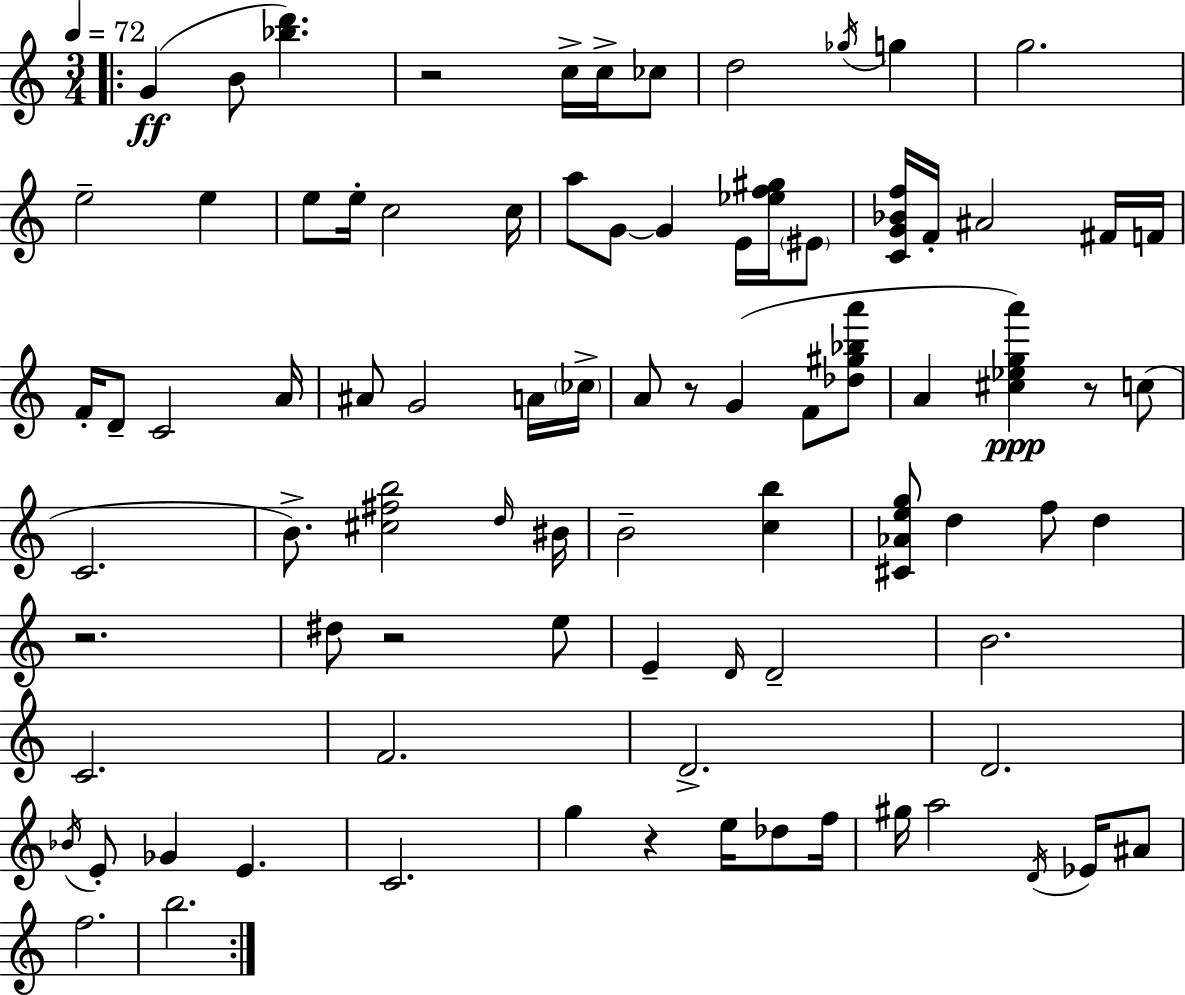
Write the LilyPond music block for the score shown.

{
  \clef treble
  \numericTimeSignature
  \time 3/4
  \key c \major
  \tempo 4 = 72
  \repeat volta 2 { \bar ".|:" g'4(\ff b'8 <bes'' d'''>4.) | r2 c''16-> c''16-> ces''8 | d''2 \acciaccatura { ges''16 } g''4 | g''2. | \break e''2-- e''4 | e''8 e''16-. c''2 c''16 | a''8 g'8~ g'4 e'16 <ees'' f'' gis''>16 \parenthesize eis'8 | <c' g' bes' f''>16 f'16-. ais'2 fis'16 f'16 | \break f'16-. d'8-- c'2 a'16 | ais'8 g'2 a'16 \parenthesize ces''16-> | a'8 r8 g'4( f'8 <des'' gis'' bes'' a'''>8 | a'4 <cis'' ees'' g'' a'''>4\ppp) r8 c''8( | \break c'2. | b'8.->) <cis'' fis'' b''>2 \grace { d''16 } bis'16 | b'2-- <c'' b''>4 | <cis' aes' e'' g''>8 d''4 f''8 d''4 | \break r2. | dis''8 r2 e''8 | e'4-- \grace { d'16 } d'2-- | b'2. | \break c'2. | f'2. | d'2.-> | d'2. | \break \acciaccatura { bes'16 } e'8-. ges'4 e'4. | c'2. | g''4 r4 e''16 des''8 f''16 | gis''16 a''2 \acciaccatura { d'16 } ees'16 ais'8 | \break f''2. | b''2. | }
}